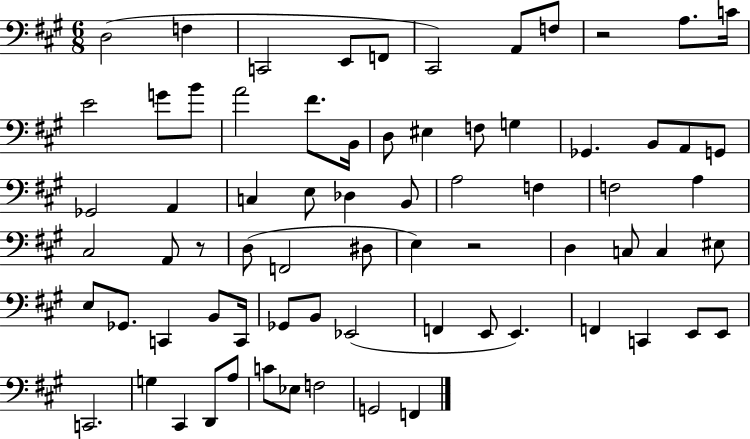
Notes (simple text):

D3/h F3/q C2/h E2/e F2/e C#2/h A2/e F3/e R/h A3/e. C4/s E4/h G4/e B4/e A4/h F#4/e. B2/s D3/e E#3/q F3/e G3/q Gb2/q. B2/e A2/e G2/e Gb2/h A2/q C3/q E3/e Db3/q B2/e A3/h F3/q F3/h A3/q C#3/h A2/e R/e D3/e F2/h D#3/e E3/q R/h D3/q C3/e C3/q E#3/e E3/e Gb2/e. C2/q B2/e C2/s Gb2/e B2/e Eb2/h F2/q E2/e E2/q. F2/q C2/q E2/e E2/e C2/h. G3/q C#2/q D2/e A3/e C4/e Eb3/e F3/h G2/h F2/q